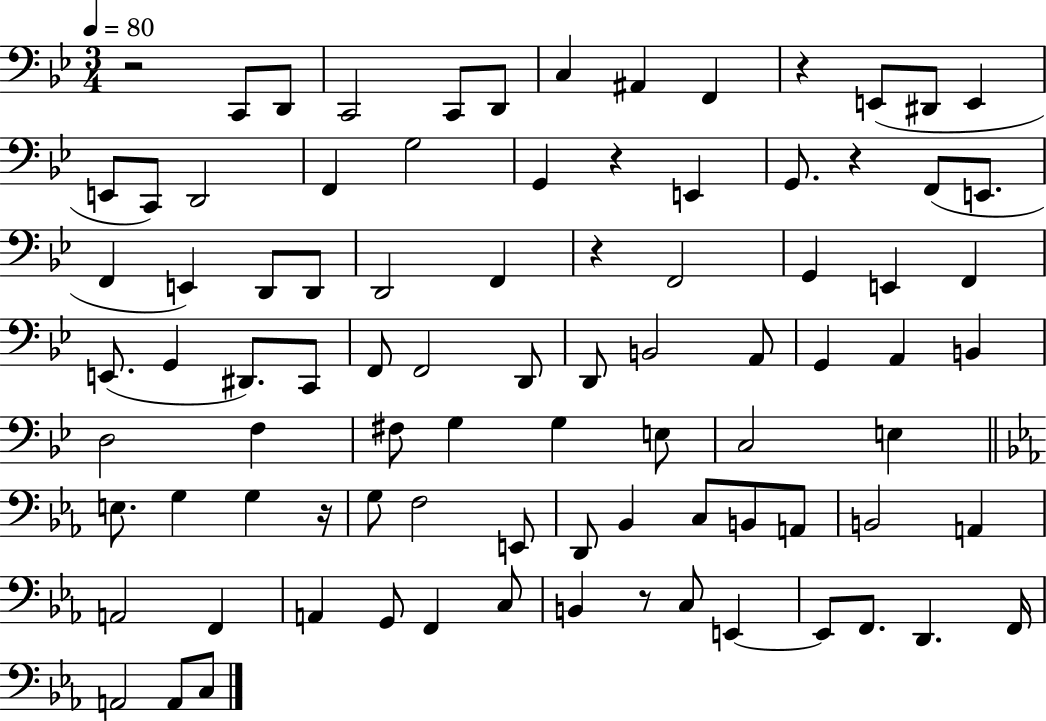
{
  \clef bass
  \numericTimeSignature
  \time 3/4
  \key bes \major
  \tempo 4 = 80
  r2 c,8 d,8 | c,2 c,8 d,8 | c4 ais,4 f,4 | r4 e,8( dis,8 e,4 | \break e,8 c,8) d,2 | f,4 g2 | g,4 r4 e,4 | g,8. r4 f,8( e,8. | \break f,4 e,4) d,8 d,8 | d,2 f,4 | r4 f,2 | g,4 e,4 f,4 | \break e,8.( g,4 dis,8.) c,8 | f,8 f,2 d,8 | d,8 b,2 a,8 | g,4 a,4 b,4 | \break d2 f4 | fis8 g4 g4 e8 | c2 e4 | \bar "||" \break \key ees \major e8. g4 g4 r16 | g8 f2 e,8 | d,8 bes,4 c8 b,8 a,8 | b,2 a,4 | \break a,2 f,4 | a,4 g,8 f,4 c8 | b,4 r8 c8 e,4~ | e,8 f,8. d,4. f,16 | \break a,2 a,8 c8 | \bar "|."
}